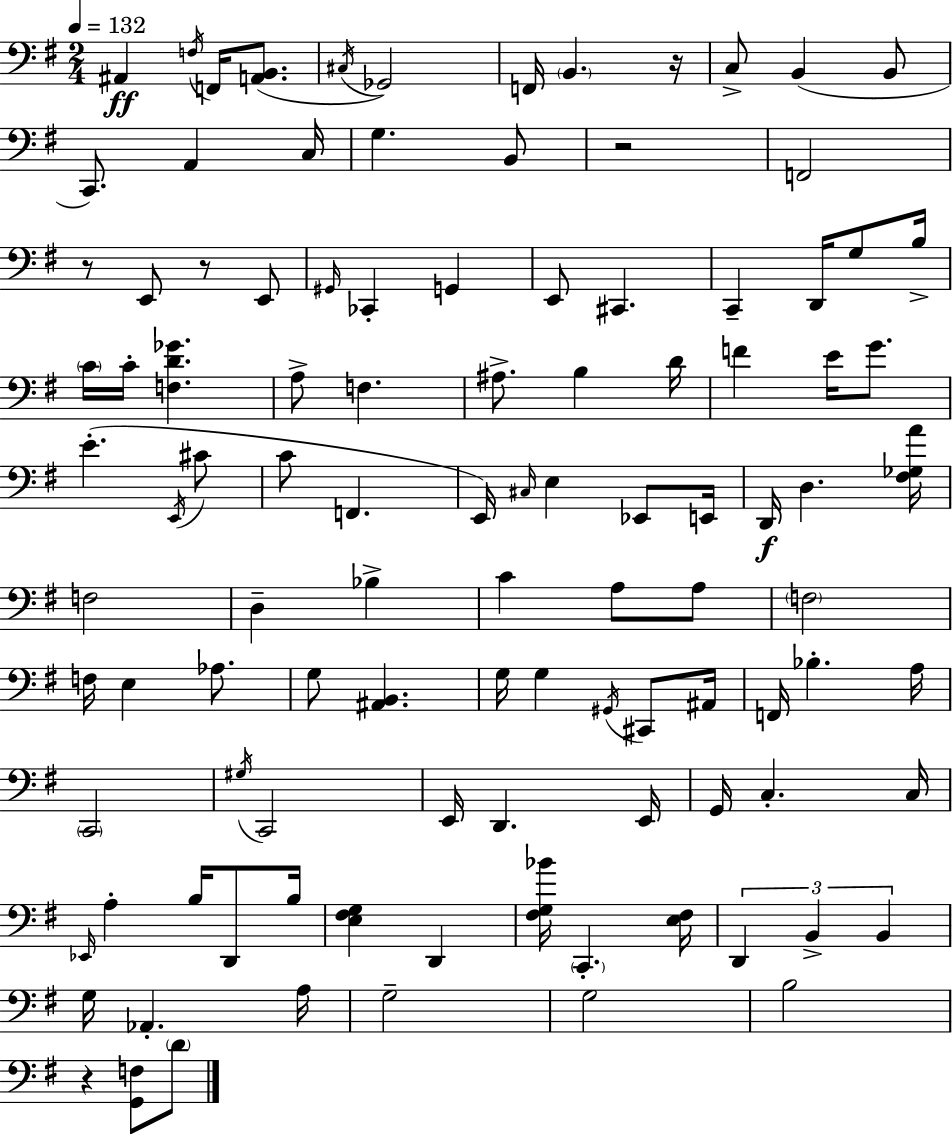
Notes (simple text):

A#2/q {F3/s} F2/s [A2,B2]/e. {C#3/s} Gb2/h F2/s B2/q. R/s C3/e B2/q B2/e C2/e. A2/q C3/s G3/q. B2/e R/h F2/h R/e E2/e R/e E2/e {G#2/s} Cb2/q G2/q E2/e C#2/q. C2/q D2/s G3/e B3/s C4/s C4/s [F3,D4,Gb4]/q. A3/e F3/q. A#3/e. B3/q D4/s F4/q E4/s G4/e. E4/q. {E2/s} C#4/e C4/e F2/q. E2/s {C#3/s} E3/q Eb2/e E2/s D2/s D3/q. [F#3,Gb3,A4]/s F3/h D3/q Bb3/q C4/q A3/e A3/e F3/h F3/s E3/q Ab3/e. G3/e [A#2,B2]/q. G3/s G3/q {G#2/s} C#2/e A#2/s F2/s Bb3/q. A3/s C2/h {G#3/s} C2/h E2/s D2/q. E2/s G2/s C3/q. C3/s {Eb2/s} A3/q B3/s D2/e B3/s [E3,F#3,G3]/q D2/q [F#3,G3,Bb4]/s C2/q. [E3,F#3]/s 3(D2/q B2/q B2/q) G3/s Ab2/q. A3/s G3/h G3/h B3/h R/q [G2,F3]/e D4/e